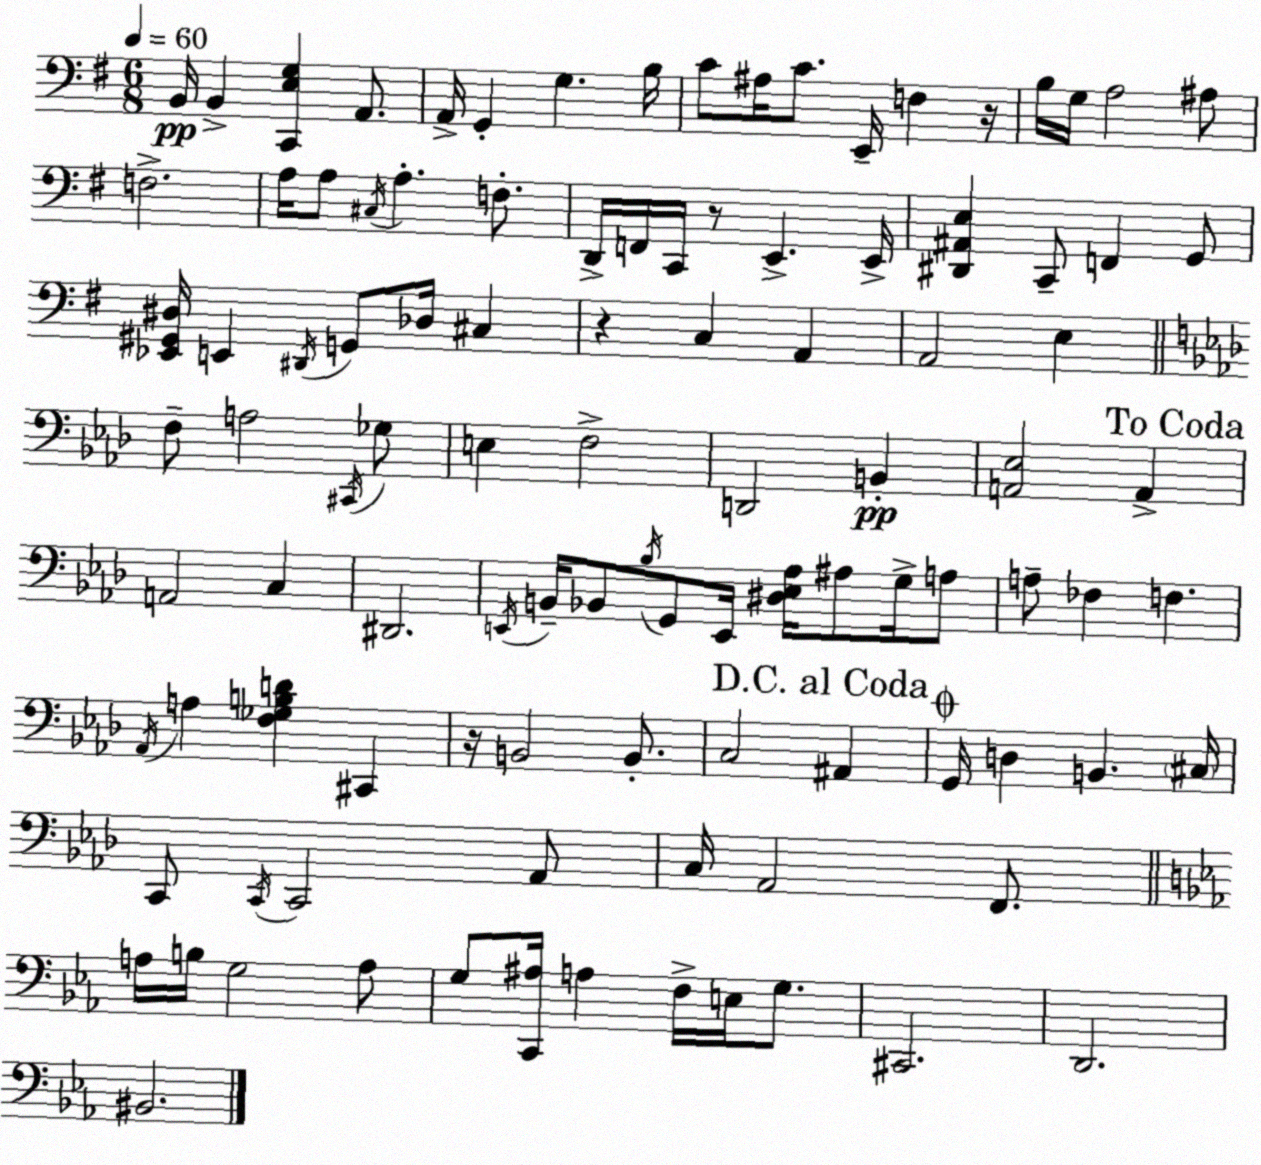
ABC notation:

X:1
T:
M:6/8
L:1/8
Q:1/4=60
K:G clef=bass
!pp!B,,/2 !accent!B,,2 [C,,E,G,]2 A,,3/2 | !accent!A,,/2 .G,,2 G,3 B,/2 | C ^A,/2 C3/2 !tenuto!E,,/2 =F,2 z/2 | B,/2 G,/2 A,4 ^A, |
!accent!=F,6 | A,/2 A, {/^C,/2} .A,3 .=F,3/2 | !accent!D,,/2 =F,,/2 C,,/2 z !accent!E,,3 !accent!E,,/2 | [^D,,^A,,E,]2 !tenuto!C,, =F,,2 G,, |
[_E,,^G,,^D,]/2 =E,,2 {/^D,,/2} =G,, _D,/2 ^C,2 | z2 C,2 A,,2 | A,,4 E,2 ||
K:Fm clef=bass
!tenuto!F, =A,4 {/^C,,/2} _G, | =E,2 !accent!F,4 | =D,,4 !pp!.=B,,2 | [=A,,E,]4 !accent!=A,,2 "^To Coda"|
=A,,4 C,2 | ^D,,6 | {/=E,,/2} !tenuto!=B,,/2 _B,, {/_B,/2} G,, =E,,/2 [^D,_E,A,]/2 ^A, !accent!G,/2 =A, | !tenuto!=A, _F,2 =F,3 |
{/A,,/2} =A,2 [F,_G,=B,=D]2 ^C,,2 | z/2 =B,,4 .=B,,3/2 | C,4 ^A,,2 "^D.C. al Coda"| !coda!G,,/2 =D,2 =B,,3 ^C,/2 |
C,, {/C,,/2} C,,4 A,, | C,/2 A,,4 F,,3/2 ||
K:Eb clef=bass
=A,/2 =B,/2 G,4 =A, | G, [C,,^A,]/2 =A,2 !accent!F,/2 =E,/2 G,3/2 | ^C,,6 | D,,6 |
^B,,6 |]